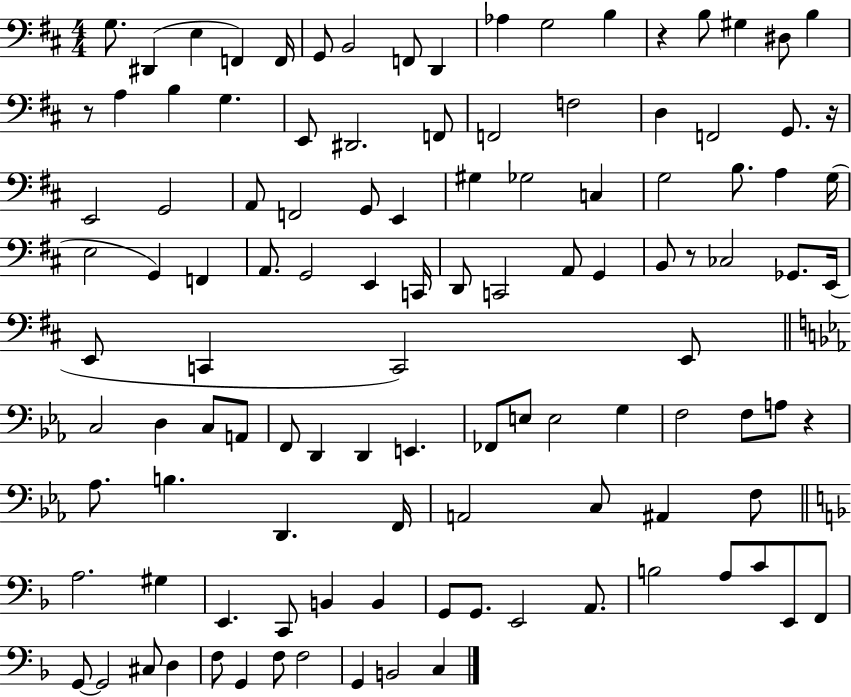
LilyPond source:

{
  \clef bass
  \numericTimeSignature
  \time 4/4
  \key d \major
  g8. dis,4( e4 f,4) f,16 | g,8 b,2 f,8 d,4 | aes4 g2 b4 | r4 b8 gis4 dis8 b4 | \break r8 a4 b4 g4. | e,8 dis,2. f,8 | f,2 f2 | d4 f,2 g,8. r16 | \break e,2 g,2 | a,8 f,2 g,8 e,4 | gis4 ges2 c4 | g2 b8. a4 g16( | \break e2 g,4) f,4 | a,8. g,2 e,4 c,16 | d,8 c,2 a,8 g,4 | b,8 r8 ces2 ges,8. e,16( | \break e,8 c,4 c,2) e,8 | \bar "||" \break \key c \minor c2 d4 c8 a,8 | f,8 d,4 d,4 e,4. | fes,8 e8 e2 g4 | f2 f8 a8 r4 | \break aes8. b4. d,4. f,16 | a,2 c8 ais,4 f8 | \bar "||" \break \key f \major a2. gis4 | e,4. c,8 b,4 b,4 | g,8 g,8. e,2 a,8. | b2 a8 c'8 e,8 f,8 | \break g,8~ g,2 cis8 d4 | f8 g,4 f8 f2 | g,4 b,2 c4 | \bar "|."
}